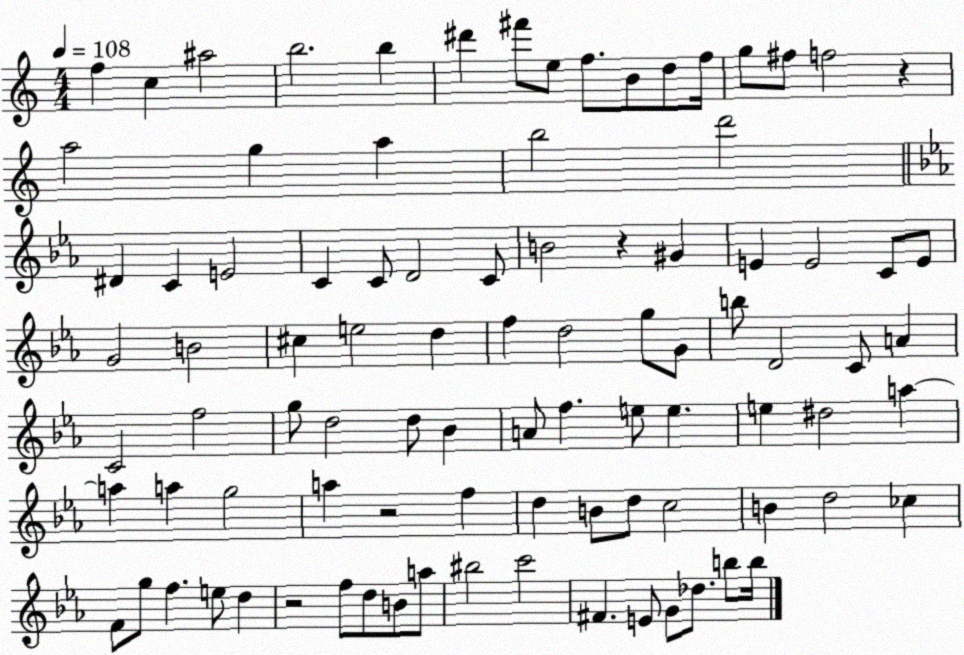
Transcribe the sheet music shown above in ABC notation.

X:1
T:
M:4/4
L:1/8
Q:1/4=108
K:C
f2 c2 ^a4 | b6 b2 | ^d'2 ^f' e =f3/2 B =d =f/2 | g ^f =f4 z2 |
a4 g2 a2 | b4 d'4 ||
K:Cm
^D2 C2 =E4 | C2 C D4 C | =B4 z2 ^G2 | =E2 =E4 C =E |
G4 =B4 | ^c2 =e4 d2 | f2 d4 g G | =b D4 C =A2 |
C4 f4 | g d4 d B2 | =A f3 =e =e3 | =e2 ^d4 =a2- |
=a2 =a2 g4 | =a2 z4 f2 | d2 =B d c4 | =B2 d4 _c2 |
F g f3 =e d2 | z4 f d =B =a | ^b4 c'4 | ^F3 =E G _d3/2 =b =b/2 |]